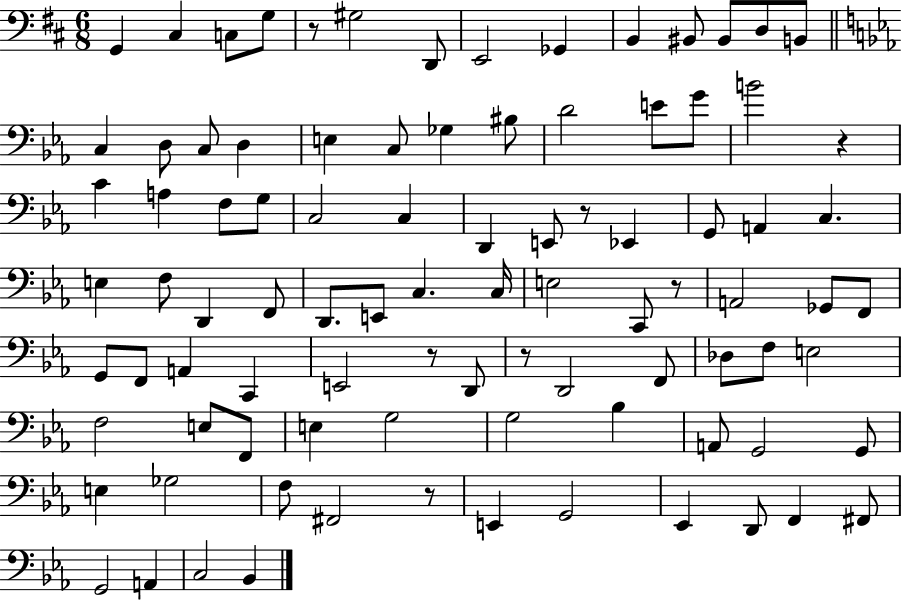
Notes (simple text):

G2/q C#3/q C3/e G3/e R/e G#3/h D2/e E2/h Gb2/q B2/q B#2/e B#2/e D3/e B2/e C3/q D3/e C3/e D3/q E3/q C3/e Gb3/q B#3/e D4/h E4/e G4/e B4/h R/q C4/q A3/q F3/e G3/e C3/h C3/q D2/q E2/e R/e Eb2/q G2/e A2/q C3/q. E3/q F3/e D2/q F2/e D2/e. E2/e C3/q. C3/s E3/h C2/e R/e A2/h Gb2/e F2/e G2/e F2/e A2/q C2/q E2/h R/e D2/e R/e D2/h F2/e Db3/e F3/e E3/h F3/h E3/e F2/e E3/q G3/h G3/h Bb3/q A2/e G2/h G2/e E3/q Gb3/h F3/e F#2/h R/e E2/q G2/h Eb2/q D2/e F2/q F#2/e G2/h A2/q C3/h Bb2/q